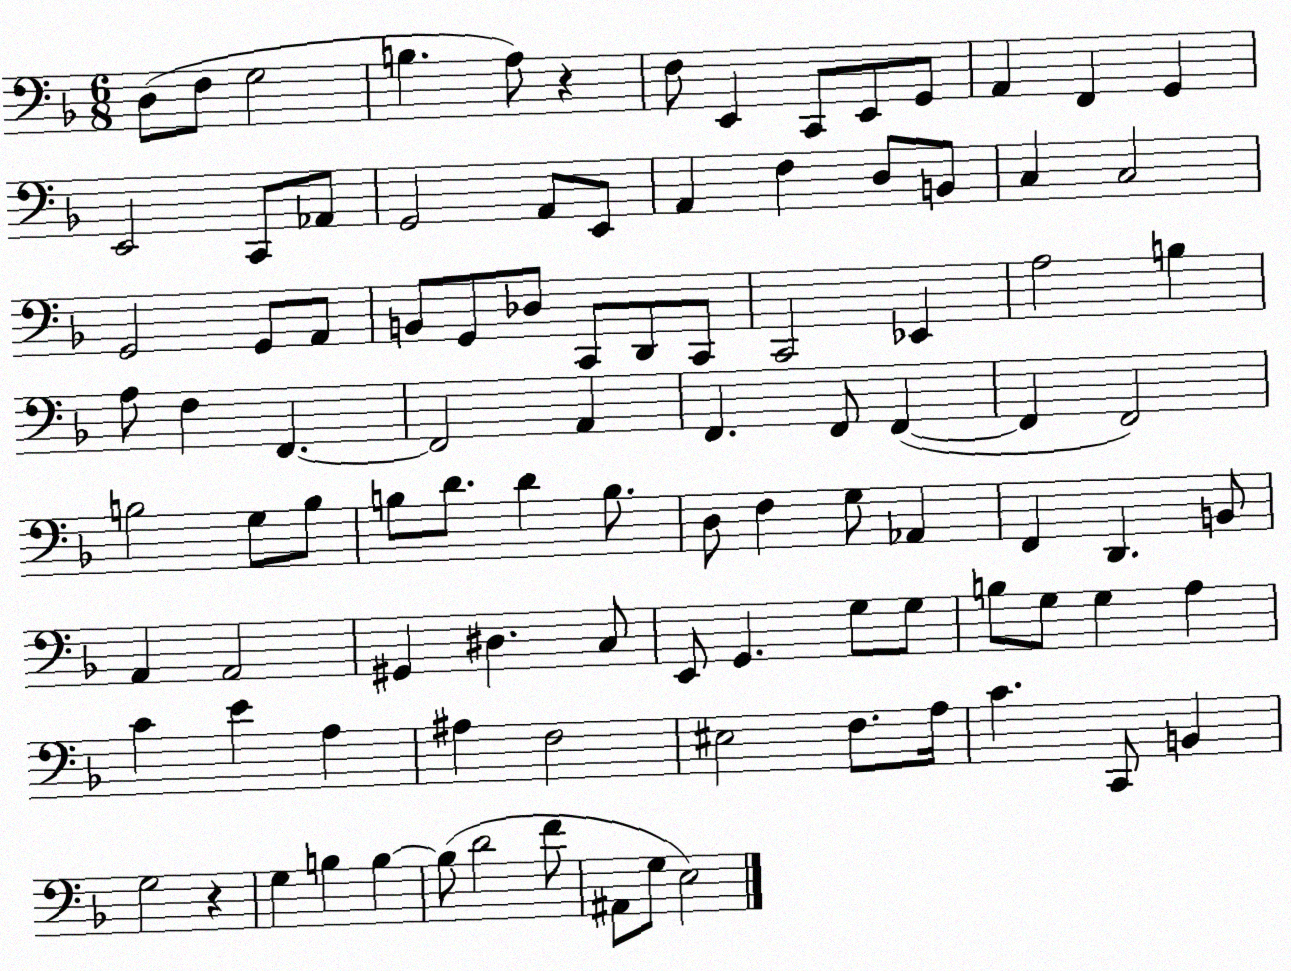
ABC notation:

X:1
T:
M:6/8
L:1/8
K:F clef=bass
(D, F, G,4 | =B,3 A,) z2 | F, E,,2 C,, E,, G,, | A,,2 F,,2 G,,2 |
E,,4 C,, _A,, | G,,4 A,, E,, | A,,2 F,2 D, =B,, | C,2 C,4 |
G,,4 G,, A,, | =B,, G,, _D, C,, =D,, C,, | C,,4 _E,,2 | A,4 =B,2 |
A, F,2 F,,3- | F,,4 A,,2 | F,,3 F,, (F,,2- | F,,2 F,,4) |
=B,4 G, =B, | =B, D3/2 D2 =B,3/2 | D, F,2 G, _A,,2 | F,,2 D,,3 =B,, |
A,,2 A,,4 | ^G,,2 ^D,3 C, | E,, G,,3 G, G, | =B, G, G,2 A,2 |
C2 E2 A,2 | ^A,2 F,4 | ^E,4 F,3/2 A,/2 | C3 C,, =B,,2 |
G,4 z2 | G,2 =B,2 =B,2- | (=B, D4 F | ^A,, G, E,4) |]